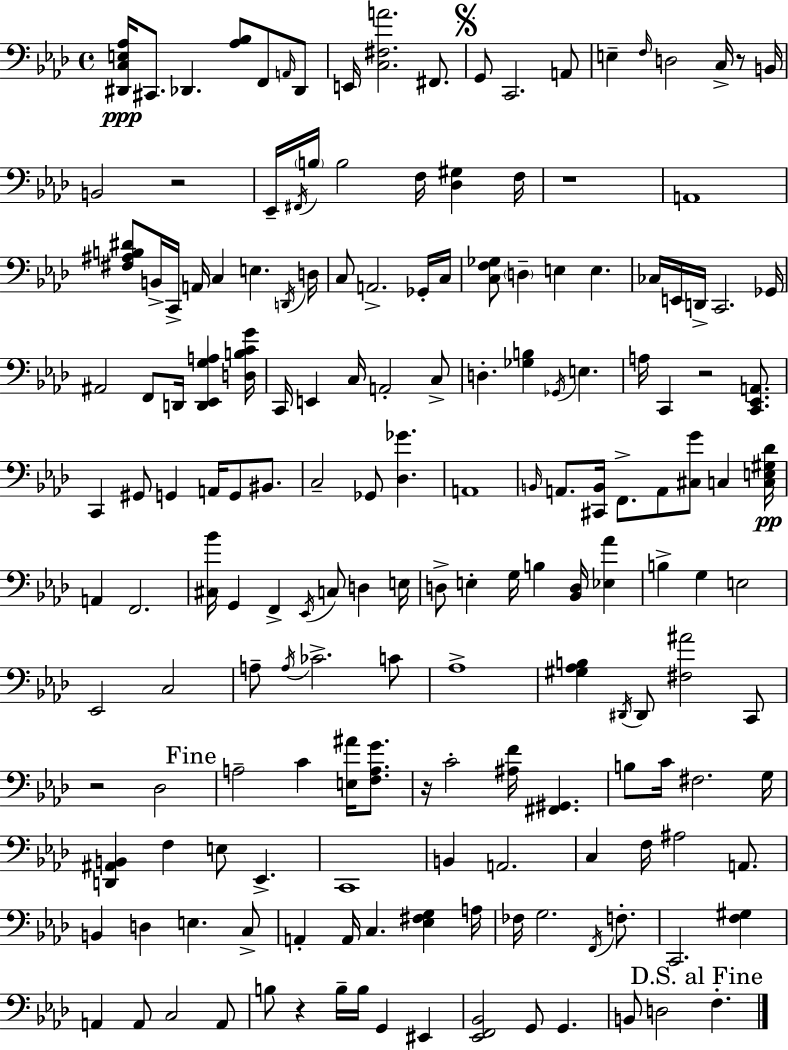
X:1
T:
M:C
L:1/8
K:Ab clef=bass
!ppp![^D,,C,=E,A,]/2 ^C,,3/2 _D,,3 [A,B,] F,, {=A,,/2} _D,, | =E,,/2 [C,^F,=A]6 ^F,,3/2 !segno!| G,, C,,6 =A,, | !tenuto!=E,2 {F,/2} =D,4 !accent!C,/2 z =B,,/2 |
=B,,4 z4 | !tenuto!E,,/2 {/^F,,/2} =B,/2 =B,4 =F,/2 [D,^G,]2 =F,/2 | z8 | =A,,8 |
[^F,^A,=B,^D] !accent!=B,,/2 !accent!C,,/2 =A,,/2 C,2 =E,3 {/=D,,/2} =D,/2 | C, !accent!=A,,6 ._G,,/2 C,/2 | [C,F,_G,] !tenuto!=D,2 =E,2 =E,3 | _C,/2 =E,,/2 !accent!=D,,/2 =C,,6 _G,,/2 |
^A,,4 F,, =D,,/2 [=D,,E,,G,=A,]2 [=D,=B,CG]/2 | C,,/2 =E,,2 C,/2 .=A,,4 !accent!C, | .=D,3 [_G,=B,]2 {/_G,,/2} =E,3 | =A,/2 C,,2 z4 [C,,E,,=A,,]3/2 |
C,,2 ^G,, =G,,2 =A,,/2 =G,, ^B,,3/2 | !tenuto!C,4 _G,, [D,_G]3 | =A,,8 | {=B,,/2} =A,,3/2 [^C,,=B,,]/2 !accent!F,,3/2 =A,, [^C,G] =C,2 !pp![=C,=E,^G,D]/2 |
=A,,2 F,,6 | [^C,B]/2 G,,2 !accent!F,,2 {/E,,/2} =C, =D,2 =E,/2 | !accent!=D, .=E,2 G,/2 =B,2 [_B,,=D,]/2 [_E,A]2 | !accent!=B,2 G,2 =E,4 |
E,,4 C,4 | !tenuto!=A, {/=A,/2} !accent!_C6 =C | !accent!A,8 | [^G,A,=B,]2 {/^D,,/2} ^D,, [^F,^A]4 C,, |
z4 D,4 "^Fine"| !tenuto!=A,4 C2 [=E,^A]/2 [F,=A,G]3/2 | z/2 .C4 [^A,F]/2 [^F,,^G,,]3 | =B, C/2 ^F,6 G,/2 |
[=D,,^A,,=B,,]2 F,2 =E, !accent!_E,,3 | C,,8 | =B,,2 =A,,6 | C,2 F,/2 ^A,4 =A,,3/2 |
=B,,2 =D,2 =E,3 !accent!C, | .=A,,2 =A,,/2 C,3 [E,^F,G,]2 =A,/2 | _F,/2 G,6 {/=F,,/2} .=F,3/2 | C,,6 [F,^G,]2 |
=A,,2 =A,, C,4 =A,, | =B, z2 !tenuto!=B,/2 =B,/2 G,,2 ^E,,2 | [E,,F,,B,,]4 G,, G,,3 | =B,, =D,4 .F,3 "^D.S. al Fine"|]